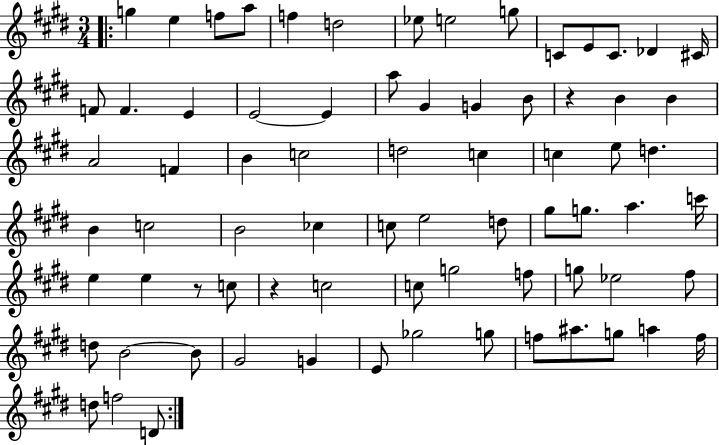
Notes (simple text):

G5/q E5/q F5/e A5/e F5/q D5/h Eb5/e E5/h G5/e C4/e E4/e C4/e. Db4/q C#4/s F4/e F4/q. E4/q E4/h E4/q A5/e G#4/q G4/q B4/e R/q B4/q B4/q A4/h F4/q B4/q C5/h D5/h C5/q C5/q E5/e D5/q. B4/q C5/h B4/h Cb5/q C5/e E5/h D5/e G#5/e G5/e. A5/q. C6/s E5/q E5/q R/e C5/e R/q C5/h C5/e G5/h F5/e G5/e Eb5/h F#5/e D5/e B4/h B4/e G#4/h G4/q E4/e Gb5/h G5/e F5/e A#5/e. G5/e A5/q F5/s D5/e F5/h D4/e